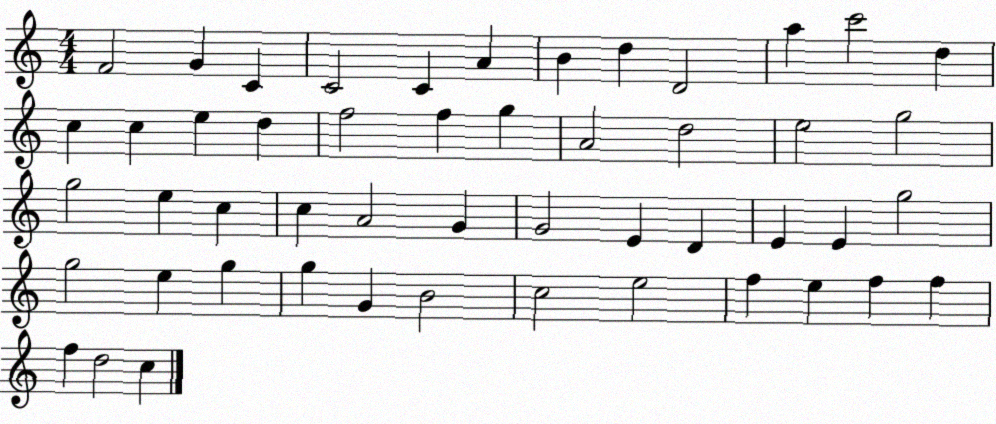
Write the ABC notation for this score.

X:1
T:
M:4/4
L:1/8
K:C
F4 G2 C2 | C4 C2 A2 | B2 d2 D4 | a2 c'4 d2 |
c2 c2 e2 d2 | f4 f2 g2 | A4 d4 | e4 g4 |
g4 e2 c2 | c2 A4 G2 | G4 E2 D2 | E2 E2 g4 |
g4 e2 g2 | g2 G2 B4 | c4 e4 | f2 e2 f2 f2 |
f2 d4 c2 |]